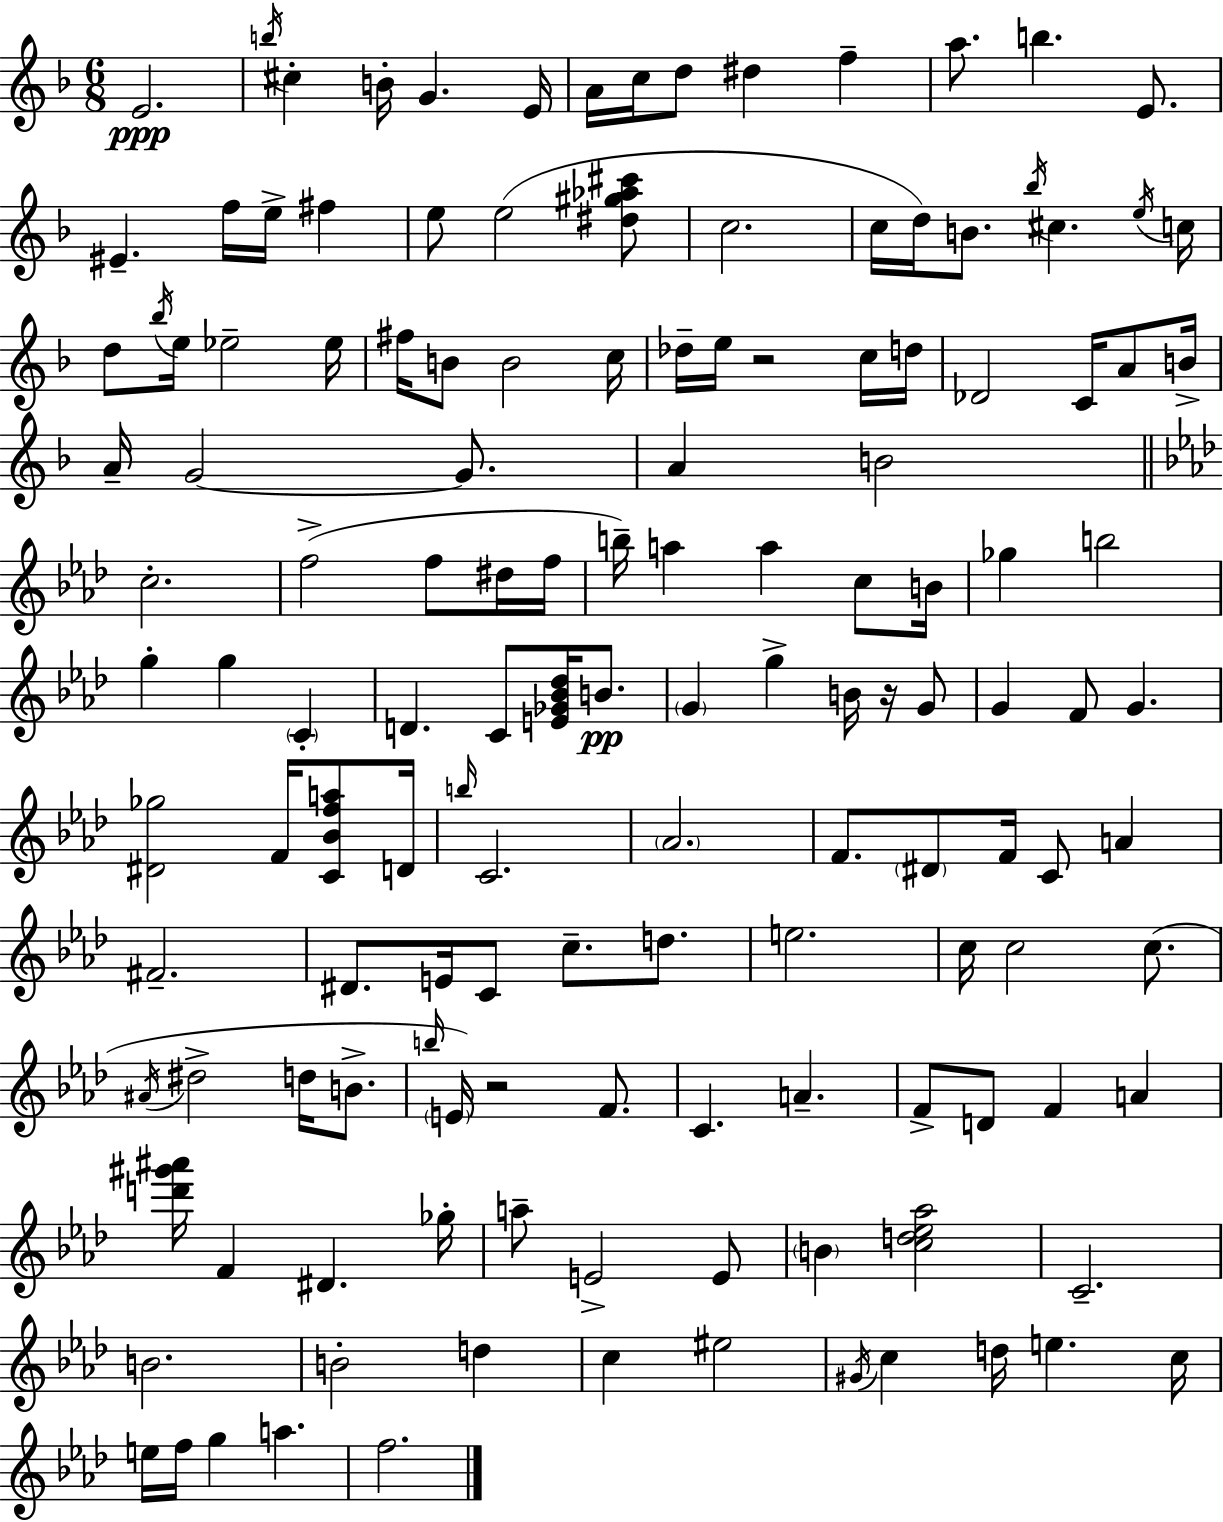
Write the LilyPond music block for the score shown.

{
  \clef treble
  \numericTimeSignature
  \time 6/8
  \key f \major
  e'2.\ppp | \acciaccatura { b''16 } cis''4-. b'16-. g'4. e'16 | a'16 c''16 d''8 dis''4 f''4-- | a''8. b''4. e'8. | \break eis'4.-- f''16 e''16-> fis''4 | e''8 e''2( <dis'' gis'' aes'' cis'''>8 | c''2. | c''16 d''16) b'8. \acciaccatura { bes''16 } cis''4. \acciaccatura { e''16 } c''16 | \break d''8 \acciaccatura { bes''16 } e''16 ees''2-- ees''16 | fis''16 b'8 b'2 c''16 | des''16-- e''16 r2 c''16 d''16 | des'2 c'16 a'8 b'16-> | \break a'16-- g'2~ g'8. | a'4 b'2 | \bar "||" \break \key aes \major c''2.-. | f''2->( f''8 dis''16 f''16 | b''16--) a''4 a''4 c''8 b'16 | ges''4 b''2 | \break g''4-. g''4 \parenthesize c'4-. | d'4. c'8 <e' ges' bes' des''>16 b'8.\pp | \parenthesize g'4 g''4-> b'16 r16 g'8 | g'4 f'8 g'4. | \break <dis' ges''>2 f'16 <c' bes' f'' a''>8 d'16 | \grace { b''16 } c'2. | \parenthesize aes'2. | f'8. \parenthesize dis'8 f'16 c'8 a'4 | \break fis'2.-- | dis'8. e'16 c'8 c''8.-- d''8. | e''2. | c''16 c''2 c''8.( | \break \acciaccatura { ais'16 } dis''2-> d''16 b'8.-> | \grace { b''16 }) \parenthesize e'16 r2 f'8. | c'4. a'4.-- | f'8-> d'8 f'4 a'4 | \break <d''' gis''' ais'''>16 f'4 dis'4. ges''16-. | a''8-- e'2-> e'8 | \parenthesize b'4 <c'' d'' ees'' aes''>2 | c'2.-- | \break b'2. | b'2-. d''4 | c''4 eis''2 | \acciaccatura { gis'16 } c''4 d''16 e''4. c''16 | \break e''16 f''16 g''4 a''4. | f''2. | \bar "|."
}